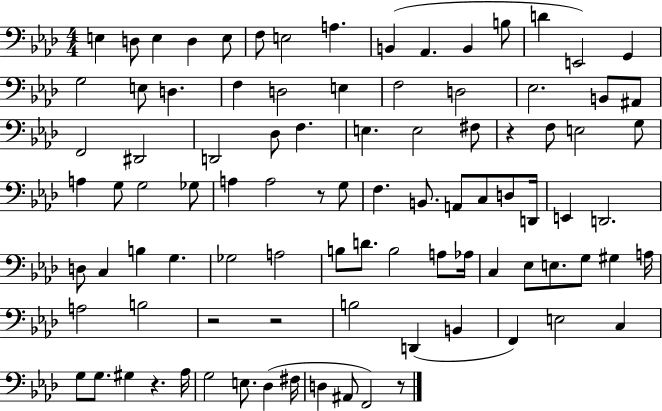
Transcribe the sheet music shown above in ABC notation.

X:1
T:
M:4/4
L:1/8
K:Ab clef=bass
=E,2 =D, =E,2 =D,2 =E, | F, =E,4 =A,3 | (=B,,2 A,,3 =B,,2 =B, | =D2 =E,,4) G,,2 |
G,4 =E, =D,3 | F,2 =D,4 =E,2 | F,4 =D,4 | E,6 =B,, ^A,, |
F,,4 ^D,,4 | =D,,4 _D, F,3 | =E,3 =E,4 ^F, | z2 F, =E,4 G, |
=A,2 G, G,4 _G, | =A,2 =A,4 z G, | F,3 =B,,3/2 =A,, C, =D, =D,,/2 | =E,,2 =D,,6 |
=D, C,2 =B,2 G,3 | _G,4 =A,4 | =B, =D3/2 =B,4 =A, _A,/2 | C,2 E, =E,3/2 G, ^G,2 =A,/2 |
=A,4 =B,4 | z4 z4 | =B,4 (=D,,2 =B,,2 | F,,2) =E,4 C,2 |
G, G,3/2 ^G,2 z3 A,/2 | G,4 =E,3/2 (D,2 ^F,/2 | =D,2 ^A,, F,,4) z |]